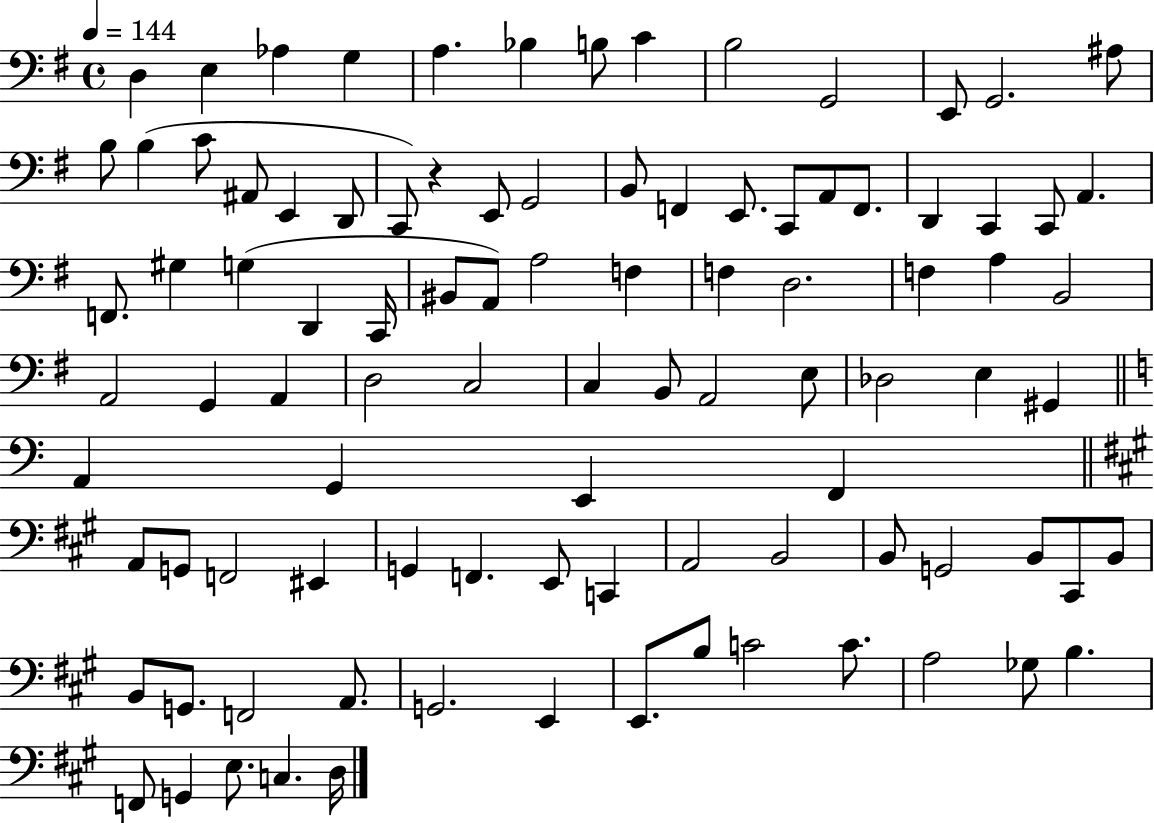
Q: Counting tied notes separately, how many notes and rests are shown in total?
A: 96